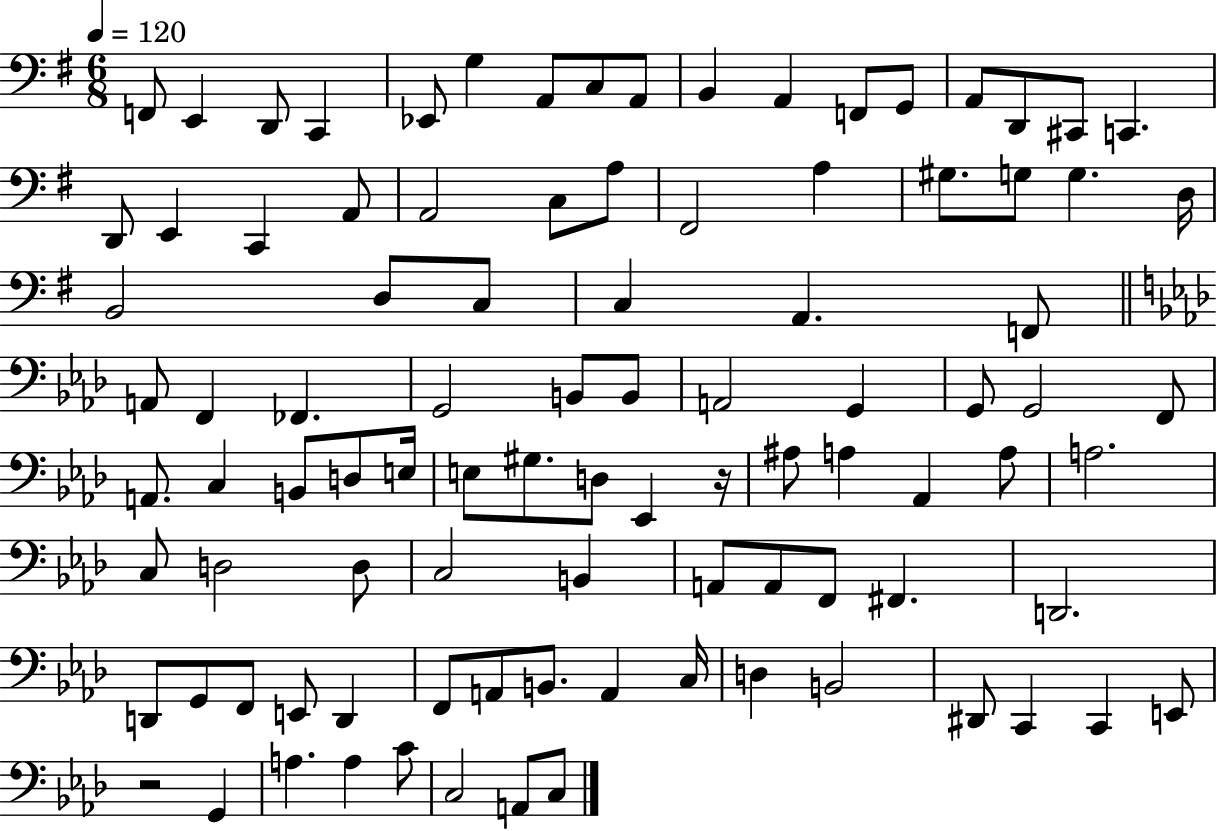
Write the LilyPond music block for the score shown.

{
  \clef bass
  \numericTimeSignature
  \time 6/8
  \key g \major
  \tempo 4 = 120
  f,8 e,4 d,8 c,4 | ees,8 g4 a,8 c8 a,8 | b,4 a,4 f,8 g,8 | a,8 d,8 cis,8 c,4. | \break d,8 e,4 c,4 a,8 | a,2 c8 a8 | fis,2 a4 | gis8. g8 g4. d16 | \break b,2 d8 c8 | c4 a,4. f,8 | \bar "||" \break \key aes \major a,8 f,4 fes,4. | g,2 b,8 b,8 | a,2 g,4 | g,8 g,2 f,8 | \break a,8. c4 b,8 d8 e16 | e8 gis8. d8 ees,4 r16 | ais8 a4 aes,4 a8 | a2. | \break c8 d2 d8 | c2 b,4 | a,8 a,8 f,8 fis,4. | d,2. | \break d,8 g,8 f,8 e,8 d,4 | f,8 a,8 b,8. a,4 c16 | d4 b,2 | dis,8 c,4 c,4 e,8 | \break r2 g,4 | a4. a4 c'8 | c2 a,8 c8 | \bar "|."
}